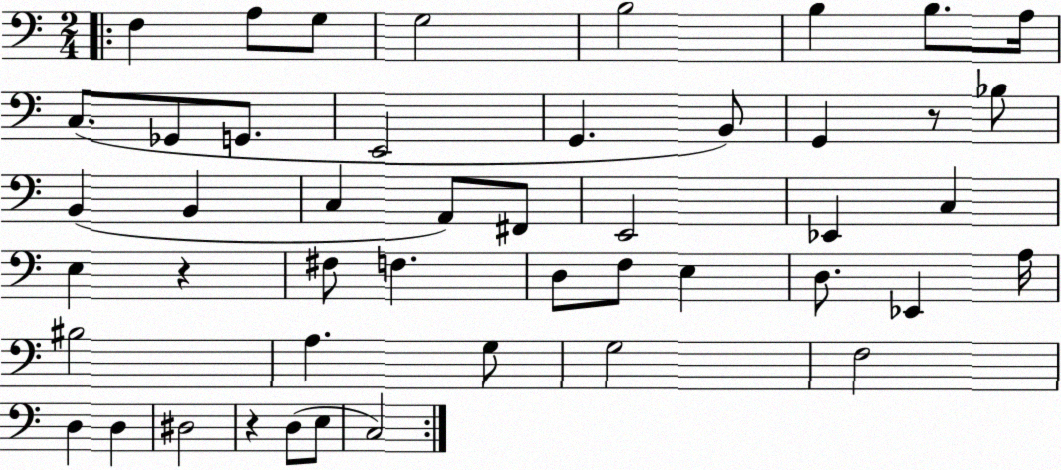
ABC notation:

X:1
T:
M:2/4
L:1/8
K:C clef=bass
|: F,2 A, G, | G,4 | B,4 | B,2 B,3/2 A,/2 |
(C,3/2 _G,, =G,,3/2 | E,,4 | G,,3 B,,) | G,,2 z _B, |
(B,,2 B,,2 | C,2 A,,) ^F,, | E,,4 | _E,,2 C,2 |
E,2 z2 | ^F, =F,3 | D, F, E,2 | D,3/2 _E,,2 A,/2 |
^B,4 | A,3 G, | G,4 | F,4 |
D,2 D,2 | ^D,4 | z2 (D, E, | C,4) :|